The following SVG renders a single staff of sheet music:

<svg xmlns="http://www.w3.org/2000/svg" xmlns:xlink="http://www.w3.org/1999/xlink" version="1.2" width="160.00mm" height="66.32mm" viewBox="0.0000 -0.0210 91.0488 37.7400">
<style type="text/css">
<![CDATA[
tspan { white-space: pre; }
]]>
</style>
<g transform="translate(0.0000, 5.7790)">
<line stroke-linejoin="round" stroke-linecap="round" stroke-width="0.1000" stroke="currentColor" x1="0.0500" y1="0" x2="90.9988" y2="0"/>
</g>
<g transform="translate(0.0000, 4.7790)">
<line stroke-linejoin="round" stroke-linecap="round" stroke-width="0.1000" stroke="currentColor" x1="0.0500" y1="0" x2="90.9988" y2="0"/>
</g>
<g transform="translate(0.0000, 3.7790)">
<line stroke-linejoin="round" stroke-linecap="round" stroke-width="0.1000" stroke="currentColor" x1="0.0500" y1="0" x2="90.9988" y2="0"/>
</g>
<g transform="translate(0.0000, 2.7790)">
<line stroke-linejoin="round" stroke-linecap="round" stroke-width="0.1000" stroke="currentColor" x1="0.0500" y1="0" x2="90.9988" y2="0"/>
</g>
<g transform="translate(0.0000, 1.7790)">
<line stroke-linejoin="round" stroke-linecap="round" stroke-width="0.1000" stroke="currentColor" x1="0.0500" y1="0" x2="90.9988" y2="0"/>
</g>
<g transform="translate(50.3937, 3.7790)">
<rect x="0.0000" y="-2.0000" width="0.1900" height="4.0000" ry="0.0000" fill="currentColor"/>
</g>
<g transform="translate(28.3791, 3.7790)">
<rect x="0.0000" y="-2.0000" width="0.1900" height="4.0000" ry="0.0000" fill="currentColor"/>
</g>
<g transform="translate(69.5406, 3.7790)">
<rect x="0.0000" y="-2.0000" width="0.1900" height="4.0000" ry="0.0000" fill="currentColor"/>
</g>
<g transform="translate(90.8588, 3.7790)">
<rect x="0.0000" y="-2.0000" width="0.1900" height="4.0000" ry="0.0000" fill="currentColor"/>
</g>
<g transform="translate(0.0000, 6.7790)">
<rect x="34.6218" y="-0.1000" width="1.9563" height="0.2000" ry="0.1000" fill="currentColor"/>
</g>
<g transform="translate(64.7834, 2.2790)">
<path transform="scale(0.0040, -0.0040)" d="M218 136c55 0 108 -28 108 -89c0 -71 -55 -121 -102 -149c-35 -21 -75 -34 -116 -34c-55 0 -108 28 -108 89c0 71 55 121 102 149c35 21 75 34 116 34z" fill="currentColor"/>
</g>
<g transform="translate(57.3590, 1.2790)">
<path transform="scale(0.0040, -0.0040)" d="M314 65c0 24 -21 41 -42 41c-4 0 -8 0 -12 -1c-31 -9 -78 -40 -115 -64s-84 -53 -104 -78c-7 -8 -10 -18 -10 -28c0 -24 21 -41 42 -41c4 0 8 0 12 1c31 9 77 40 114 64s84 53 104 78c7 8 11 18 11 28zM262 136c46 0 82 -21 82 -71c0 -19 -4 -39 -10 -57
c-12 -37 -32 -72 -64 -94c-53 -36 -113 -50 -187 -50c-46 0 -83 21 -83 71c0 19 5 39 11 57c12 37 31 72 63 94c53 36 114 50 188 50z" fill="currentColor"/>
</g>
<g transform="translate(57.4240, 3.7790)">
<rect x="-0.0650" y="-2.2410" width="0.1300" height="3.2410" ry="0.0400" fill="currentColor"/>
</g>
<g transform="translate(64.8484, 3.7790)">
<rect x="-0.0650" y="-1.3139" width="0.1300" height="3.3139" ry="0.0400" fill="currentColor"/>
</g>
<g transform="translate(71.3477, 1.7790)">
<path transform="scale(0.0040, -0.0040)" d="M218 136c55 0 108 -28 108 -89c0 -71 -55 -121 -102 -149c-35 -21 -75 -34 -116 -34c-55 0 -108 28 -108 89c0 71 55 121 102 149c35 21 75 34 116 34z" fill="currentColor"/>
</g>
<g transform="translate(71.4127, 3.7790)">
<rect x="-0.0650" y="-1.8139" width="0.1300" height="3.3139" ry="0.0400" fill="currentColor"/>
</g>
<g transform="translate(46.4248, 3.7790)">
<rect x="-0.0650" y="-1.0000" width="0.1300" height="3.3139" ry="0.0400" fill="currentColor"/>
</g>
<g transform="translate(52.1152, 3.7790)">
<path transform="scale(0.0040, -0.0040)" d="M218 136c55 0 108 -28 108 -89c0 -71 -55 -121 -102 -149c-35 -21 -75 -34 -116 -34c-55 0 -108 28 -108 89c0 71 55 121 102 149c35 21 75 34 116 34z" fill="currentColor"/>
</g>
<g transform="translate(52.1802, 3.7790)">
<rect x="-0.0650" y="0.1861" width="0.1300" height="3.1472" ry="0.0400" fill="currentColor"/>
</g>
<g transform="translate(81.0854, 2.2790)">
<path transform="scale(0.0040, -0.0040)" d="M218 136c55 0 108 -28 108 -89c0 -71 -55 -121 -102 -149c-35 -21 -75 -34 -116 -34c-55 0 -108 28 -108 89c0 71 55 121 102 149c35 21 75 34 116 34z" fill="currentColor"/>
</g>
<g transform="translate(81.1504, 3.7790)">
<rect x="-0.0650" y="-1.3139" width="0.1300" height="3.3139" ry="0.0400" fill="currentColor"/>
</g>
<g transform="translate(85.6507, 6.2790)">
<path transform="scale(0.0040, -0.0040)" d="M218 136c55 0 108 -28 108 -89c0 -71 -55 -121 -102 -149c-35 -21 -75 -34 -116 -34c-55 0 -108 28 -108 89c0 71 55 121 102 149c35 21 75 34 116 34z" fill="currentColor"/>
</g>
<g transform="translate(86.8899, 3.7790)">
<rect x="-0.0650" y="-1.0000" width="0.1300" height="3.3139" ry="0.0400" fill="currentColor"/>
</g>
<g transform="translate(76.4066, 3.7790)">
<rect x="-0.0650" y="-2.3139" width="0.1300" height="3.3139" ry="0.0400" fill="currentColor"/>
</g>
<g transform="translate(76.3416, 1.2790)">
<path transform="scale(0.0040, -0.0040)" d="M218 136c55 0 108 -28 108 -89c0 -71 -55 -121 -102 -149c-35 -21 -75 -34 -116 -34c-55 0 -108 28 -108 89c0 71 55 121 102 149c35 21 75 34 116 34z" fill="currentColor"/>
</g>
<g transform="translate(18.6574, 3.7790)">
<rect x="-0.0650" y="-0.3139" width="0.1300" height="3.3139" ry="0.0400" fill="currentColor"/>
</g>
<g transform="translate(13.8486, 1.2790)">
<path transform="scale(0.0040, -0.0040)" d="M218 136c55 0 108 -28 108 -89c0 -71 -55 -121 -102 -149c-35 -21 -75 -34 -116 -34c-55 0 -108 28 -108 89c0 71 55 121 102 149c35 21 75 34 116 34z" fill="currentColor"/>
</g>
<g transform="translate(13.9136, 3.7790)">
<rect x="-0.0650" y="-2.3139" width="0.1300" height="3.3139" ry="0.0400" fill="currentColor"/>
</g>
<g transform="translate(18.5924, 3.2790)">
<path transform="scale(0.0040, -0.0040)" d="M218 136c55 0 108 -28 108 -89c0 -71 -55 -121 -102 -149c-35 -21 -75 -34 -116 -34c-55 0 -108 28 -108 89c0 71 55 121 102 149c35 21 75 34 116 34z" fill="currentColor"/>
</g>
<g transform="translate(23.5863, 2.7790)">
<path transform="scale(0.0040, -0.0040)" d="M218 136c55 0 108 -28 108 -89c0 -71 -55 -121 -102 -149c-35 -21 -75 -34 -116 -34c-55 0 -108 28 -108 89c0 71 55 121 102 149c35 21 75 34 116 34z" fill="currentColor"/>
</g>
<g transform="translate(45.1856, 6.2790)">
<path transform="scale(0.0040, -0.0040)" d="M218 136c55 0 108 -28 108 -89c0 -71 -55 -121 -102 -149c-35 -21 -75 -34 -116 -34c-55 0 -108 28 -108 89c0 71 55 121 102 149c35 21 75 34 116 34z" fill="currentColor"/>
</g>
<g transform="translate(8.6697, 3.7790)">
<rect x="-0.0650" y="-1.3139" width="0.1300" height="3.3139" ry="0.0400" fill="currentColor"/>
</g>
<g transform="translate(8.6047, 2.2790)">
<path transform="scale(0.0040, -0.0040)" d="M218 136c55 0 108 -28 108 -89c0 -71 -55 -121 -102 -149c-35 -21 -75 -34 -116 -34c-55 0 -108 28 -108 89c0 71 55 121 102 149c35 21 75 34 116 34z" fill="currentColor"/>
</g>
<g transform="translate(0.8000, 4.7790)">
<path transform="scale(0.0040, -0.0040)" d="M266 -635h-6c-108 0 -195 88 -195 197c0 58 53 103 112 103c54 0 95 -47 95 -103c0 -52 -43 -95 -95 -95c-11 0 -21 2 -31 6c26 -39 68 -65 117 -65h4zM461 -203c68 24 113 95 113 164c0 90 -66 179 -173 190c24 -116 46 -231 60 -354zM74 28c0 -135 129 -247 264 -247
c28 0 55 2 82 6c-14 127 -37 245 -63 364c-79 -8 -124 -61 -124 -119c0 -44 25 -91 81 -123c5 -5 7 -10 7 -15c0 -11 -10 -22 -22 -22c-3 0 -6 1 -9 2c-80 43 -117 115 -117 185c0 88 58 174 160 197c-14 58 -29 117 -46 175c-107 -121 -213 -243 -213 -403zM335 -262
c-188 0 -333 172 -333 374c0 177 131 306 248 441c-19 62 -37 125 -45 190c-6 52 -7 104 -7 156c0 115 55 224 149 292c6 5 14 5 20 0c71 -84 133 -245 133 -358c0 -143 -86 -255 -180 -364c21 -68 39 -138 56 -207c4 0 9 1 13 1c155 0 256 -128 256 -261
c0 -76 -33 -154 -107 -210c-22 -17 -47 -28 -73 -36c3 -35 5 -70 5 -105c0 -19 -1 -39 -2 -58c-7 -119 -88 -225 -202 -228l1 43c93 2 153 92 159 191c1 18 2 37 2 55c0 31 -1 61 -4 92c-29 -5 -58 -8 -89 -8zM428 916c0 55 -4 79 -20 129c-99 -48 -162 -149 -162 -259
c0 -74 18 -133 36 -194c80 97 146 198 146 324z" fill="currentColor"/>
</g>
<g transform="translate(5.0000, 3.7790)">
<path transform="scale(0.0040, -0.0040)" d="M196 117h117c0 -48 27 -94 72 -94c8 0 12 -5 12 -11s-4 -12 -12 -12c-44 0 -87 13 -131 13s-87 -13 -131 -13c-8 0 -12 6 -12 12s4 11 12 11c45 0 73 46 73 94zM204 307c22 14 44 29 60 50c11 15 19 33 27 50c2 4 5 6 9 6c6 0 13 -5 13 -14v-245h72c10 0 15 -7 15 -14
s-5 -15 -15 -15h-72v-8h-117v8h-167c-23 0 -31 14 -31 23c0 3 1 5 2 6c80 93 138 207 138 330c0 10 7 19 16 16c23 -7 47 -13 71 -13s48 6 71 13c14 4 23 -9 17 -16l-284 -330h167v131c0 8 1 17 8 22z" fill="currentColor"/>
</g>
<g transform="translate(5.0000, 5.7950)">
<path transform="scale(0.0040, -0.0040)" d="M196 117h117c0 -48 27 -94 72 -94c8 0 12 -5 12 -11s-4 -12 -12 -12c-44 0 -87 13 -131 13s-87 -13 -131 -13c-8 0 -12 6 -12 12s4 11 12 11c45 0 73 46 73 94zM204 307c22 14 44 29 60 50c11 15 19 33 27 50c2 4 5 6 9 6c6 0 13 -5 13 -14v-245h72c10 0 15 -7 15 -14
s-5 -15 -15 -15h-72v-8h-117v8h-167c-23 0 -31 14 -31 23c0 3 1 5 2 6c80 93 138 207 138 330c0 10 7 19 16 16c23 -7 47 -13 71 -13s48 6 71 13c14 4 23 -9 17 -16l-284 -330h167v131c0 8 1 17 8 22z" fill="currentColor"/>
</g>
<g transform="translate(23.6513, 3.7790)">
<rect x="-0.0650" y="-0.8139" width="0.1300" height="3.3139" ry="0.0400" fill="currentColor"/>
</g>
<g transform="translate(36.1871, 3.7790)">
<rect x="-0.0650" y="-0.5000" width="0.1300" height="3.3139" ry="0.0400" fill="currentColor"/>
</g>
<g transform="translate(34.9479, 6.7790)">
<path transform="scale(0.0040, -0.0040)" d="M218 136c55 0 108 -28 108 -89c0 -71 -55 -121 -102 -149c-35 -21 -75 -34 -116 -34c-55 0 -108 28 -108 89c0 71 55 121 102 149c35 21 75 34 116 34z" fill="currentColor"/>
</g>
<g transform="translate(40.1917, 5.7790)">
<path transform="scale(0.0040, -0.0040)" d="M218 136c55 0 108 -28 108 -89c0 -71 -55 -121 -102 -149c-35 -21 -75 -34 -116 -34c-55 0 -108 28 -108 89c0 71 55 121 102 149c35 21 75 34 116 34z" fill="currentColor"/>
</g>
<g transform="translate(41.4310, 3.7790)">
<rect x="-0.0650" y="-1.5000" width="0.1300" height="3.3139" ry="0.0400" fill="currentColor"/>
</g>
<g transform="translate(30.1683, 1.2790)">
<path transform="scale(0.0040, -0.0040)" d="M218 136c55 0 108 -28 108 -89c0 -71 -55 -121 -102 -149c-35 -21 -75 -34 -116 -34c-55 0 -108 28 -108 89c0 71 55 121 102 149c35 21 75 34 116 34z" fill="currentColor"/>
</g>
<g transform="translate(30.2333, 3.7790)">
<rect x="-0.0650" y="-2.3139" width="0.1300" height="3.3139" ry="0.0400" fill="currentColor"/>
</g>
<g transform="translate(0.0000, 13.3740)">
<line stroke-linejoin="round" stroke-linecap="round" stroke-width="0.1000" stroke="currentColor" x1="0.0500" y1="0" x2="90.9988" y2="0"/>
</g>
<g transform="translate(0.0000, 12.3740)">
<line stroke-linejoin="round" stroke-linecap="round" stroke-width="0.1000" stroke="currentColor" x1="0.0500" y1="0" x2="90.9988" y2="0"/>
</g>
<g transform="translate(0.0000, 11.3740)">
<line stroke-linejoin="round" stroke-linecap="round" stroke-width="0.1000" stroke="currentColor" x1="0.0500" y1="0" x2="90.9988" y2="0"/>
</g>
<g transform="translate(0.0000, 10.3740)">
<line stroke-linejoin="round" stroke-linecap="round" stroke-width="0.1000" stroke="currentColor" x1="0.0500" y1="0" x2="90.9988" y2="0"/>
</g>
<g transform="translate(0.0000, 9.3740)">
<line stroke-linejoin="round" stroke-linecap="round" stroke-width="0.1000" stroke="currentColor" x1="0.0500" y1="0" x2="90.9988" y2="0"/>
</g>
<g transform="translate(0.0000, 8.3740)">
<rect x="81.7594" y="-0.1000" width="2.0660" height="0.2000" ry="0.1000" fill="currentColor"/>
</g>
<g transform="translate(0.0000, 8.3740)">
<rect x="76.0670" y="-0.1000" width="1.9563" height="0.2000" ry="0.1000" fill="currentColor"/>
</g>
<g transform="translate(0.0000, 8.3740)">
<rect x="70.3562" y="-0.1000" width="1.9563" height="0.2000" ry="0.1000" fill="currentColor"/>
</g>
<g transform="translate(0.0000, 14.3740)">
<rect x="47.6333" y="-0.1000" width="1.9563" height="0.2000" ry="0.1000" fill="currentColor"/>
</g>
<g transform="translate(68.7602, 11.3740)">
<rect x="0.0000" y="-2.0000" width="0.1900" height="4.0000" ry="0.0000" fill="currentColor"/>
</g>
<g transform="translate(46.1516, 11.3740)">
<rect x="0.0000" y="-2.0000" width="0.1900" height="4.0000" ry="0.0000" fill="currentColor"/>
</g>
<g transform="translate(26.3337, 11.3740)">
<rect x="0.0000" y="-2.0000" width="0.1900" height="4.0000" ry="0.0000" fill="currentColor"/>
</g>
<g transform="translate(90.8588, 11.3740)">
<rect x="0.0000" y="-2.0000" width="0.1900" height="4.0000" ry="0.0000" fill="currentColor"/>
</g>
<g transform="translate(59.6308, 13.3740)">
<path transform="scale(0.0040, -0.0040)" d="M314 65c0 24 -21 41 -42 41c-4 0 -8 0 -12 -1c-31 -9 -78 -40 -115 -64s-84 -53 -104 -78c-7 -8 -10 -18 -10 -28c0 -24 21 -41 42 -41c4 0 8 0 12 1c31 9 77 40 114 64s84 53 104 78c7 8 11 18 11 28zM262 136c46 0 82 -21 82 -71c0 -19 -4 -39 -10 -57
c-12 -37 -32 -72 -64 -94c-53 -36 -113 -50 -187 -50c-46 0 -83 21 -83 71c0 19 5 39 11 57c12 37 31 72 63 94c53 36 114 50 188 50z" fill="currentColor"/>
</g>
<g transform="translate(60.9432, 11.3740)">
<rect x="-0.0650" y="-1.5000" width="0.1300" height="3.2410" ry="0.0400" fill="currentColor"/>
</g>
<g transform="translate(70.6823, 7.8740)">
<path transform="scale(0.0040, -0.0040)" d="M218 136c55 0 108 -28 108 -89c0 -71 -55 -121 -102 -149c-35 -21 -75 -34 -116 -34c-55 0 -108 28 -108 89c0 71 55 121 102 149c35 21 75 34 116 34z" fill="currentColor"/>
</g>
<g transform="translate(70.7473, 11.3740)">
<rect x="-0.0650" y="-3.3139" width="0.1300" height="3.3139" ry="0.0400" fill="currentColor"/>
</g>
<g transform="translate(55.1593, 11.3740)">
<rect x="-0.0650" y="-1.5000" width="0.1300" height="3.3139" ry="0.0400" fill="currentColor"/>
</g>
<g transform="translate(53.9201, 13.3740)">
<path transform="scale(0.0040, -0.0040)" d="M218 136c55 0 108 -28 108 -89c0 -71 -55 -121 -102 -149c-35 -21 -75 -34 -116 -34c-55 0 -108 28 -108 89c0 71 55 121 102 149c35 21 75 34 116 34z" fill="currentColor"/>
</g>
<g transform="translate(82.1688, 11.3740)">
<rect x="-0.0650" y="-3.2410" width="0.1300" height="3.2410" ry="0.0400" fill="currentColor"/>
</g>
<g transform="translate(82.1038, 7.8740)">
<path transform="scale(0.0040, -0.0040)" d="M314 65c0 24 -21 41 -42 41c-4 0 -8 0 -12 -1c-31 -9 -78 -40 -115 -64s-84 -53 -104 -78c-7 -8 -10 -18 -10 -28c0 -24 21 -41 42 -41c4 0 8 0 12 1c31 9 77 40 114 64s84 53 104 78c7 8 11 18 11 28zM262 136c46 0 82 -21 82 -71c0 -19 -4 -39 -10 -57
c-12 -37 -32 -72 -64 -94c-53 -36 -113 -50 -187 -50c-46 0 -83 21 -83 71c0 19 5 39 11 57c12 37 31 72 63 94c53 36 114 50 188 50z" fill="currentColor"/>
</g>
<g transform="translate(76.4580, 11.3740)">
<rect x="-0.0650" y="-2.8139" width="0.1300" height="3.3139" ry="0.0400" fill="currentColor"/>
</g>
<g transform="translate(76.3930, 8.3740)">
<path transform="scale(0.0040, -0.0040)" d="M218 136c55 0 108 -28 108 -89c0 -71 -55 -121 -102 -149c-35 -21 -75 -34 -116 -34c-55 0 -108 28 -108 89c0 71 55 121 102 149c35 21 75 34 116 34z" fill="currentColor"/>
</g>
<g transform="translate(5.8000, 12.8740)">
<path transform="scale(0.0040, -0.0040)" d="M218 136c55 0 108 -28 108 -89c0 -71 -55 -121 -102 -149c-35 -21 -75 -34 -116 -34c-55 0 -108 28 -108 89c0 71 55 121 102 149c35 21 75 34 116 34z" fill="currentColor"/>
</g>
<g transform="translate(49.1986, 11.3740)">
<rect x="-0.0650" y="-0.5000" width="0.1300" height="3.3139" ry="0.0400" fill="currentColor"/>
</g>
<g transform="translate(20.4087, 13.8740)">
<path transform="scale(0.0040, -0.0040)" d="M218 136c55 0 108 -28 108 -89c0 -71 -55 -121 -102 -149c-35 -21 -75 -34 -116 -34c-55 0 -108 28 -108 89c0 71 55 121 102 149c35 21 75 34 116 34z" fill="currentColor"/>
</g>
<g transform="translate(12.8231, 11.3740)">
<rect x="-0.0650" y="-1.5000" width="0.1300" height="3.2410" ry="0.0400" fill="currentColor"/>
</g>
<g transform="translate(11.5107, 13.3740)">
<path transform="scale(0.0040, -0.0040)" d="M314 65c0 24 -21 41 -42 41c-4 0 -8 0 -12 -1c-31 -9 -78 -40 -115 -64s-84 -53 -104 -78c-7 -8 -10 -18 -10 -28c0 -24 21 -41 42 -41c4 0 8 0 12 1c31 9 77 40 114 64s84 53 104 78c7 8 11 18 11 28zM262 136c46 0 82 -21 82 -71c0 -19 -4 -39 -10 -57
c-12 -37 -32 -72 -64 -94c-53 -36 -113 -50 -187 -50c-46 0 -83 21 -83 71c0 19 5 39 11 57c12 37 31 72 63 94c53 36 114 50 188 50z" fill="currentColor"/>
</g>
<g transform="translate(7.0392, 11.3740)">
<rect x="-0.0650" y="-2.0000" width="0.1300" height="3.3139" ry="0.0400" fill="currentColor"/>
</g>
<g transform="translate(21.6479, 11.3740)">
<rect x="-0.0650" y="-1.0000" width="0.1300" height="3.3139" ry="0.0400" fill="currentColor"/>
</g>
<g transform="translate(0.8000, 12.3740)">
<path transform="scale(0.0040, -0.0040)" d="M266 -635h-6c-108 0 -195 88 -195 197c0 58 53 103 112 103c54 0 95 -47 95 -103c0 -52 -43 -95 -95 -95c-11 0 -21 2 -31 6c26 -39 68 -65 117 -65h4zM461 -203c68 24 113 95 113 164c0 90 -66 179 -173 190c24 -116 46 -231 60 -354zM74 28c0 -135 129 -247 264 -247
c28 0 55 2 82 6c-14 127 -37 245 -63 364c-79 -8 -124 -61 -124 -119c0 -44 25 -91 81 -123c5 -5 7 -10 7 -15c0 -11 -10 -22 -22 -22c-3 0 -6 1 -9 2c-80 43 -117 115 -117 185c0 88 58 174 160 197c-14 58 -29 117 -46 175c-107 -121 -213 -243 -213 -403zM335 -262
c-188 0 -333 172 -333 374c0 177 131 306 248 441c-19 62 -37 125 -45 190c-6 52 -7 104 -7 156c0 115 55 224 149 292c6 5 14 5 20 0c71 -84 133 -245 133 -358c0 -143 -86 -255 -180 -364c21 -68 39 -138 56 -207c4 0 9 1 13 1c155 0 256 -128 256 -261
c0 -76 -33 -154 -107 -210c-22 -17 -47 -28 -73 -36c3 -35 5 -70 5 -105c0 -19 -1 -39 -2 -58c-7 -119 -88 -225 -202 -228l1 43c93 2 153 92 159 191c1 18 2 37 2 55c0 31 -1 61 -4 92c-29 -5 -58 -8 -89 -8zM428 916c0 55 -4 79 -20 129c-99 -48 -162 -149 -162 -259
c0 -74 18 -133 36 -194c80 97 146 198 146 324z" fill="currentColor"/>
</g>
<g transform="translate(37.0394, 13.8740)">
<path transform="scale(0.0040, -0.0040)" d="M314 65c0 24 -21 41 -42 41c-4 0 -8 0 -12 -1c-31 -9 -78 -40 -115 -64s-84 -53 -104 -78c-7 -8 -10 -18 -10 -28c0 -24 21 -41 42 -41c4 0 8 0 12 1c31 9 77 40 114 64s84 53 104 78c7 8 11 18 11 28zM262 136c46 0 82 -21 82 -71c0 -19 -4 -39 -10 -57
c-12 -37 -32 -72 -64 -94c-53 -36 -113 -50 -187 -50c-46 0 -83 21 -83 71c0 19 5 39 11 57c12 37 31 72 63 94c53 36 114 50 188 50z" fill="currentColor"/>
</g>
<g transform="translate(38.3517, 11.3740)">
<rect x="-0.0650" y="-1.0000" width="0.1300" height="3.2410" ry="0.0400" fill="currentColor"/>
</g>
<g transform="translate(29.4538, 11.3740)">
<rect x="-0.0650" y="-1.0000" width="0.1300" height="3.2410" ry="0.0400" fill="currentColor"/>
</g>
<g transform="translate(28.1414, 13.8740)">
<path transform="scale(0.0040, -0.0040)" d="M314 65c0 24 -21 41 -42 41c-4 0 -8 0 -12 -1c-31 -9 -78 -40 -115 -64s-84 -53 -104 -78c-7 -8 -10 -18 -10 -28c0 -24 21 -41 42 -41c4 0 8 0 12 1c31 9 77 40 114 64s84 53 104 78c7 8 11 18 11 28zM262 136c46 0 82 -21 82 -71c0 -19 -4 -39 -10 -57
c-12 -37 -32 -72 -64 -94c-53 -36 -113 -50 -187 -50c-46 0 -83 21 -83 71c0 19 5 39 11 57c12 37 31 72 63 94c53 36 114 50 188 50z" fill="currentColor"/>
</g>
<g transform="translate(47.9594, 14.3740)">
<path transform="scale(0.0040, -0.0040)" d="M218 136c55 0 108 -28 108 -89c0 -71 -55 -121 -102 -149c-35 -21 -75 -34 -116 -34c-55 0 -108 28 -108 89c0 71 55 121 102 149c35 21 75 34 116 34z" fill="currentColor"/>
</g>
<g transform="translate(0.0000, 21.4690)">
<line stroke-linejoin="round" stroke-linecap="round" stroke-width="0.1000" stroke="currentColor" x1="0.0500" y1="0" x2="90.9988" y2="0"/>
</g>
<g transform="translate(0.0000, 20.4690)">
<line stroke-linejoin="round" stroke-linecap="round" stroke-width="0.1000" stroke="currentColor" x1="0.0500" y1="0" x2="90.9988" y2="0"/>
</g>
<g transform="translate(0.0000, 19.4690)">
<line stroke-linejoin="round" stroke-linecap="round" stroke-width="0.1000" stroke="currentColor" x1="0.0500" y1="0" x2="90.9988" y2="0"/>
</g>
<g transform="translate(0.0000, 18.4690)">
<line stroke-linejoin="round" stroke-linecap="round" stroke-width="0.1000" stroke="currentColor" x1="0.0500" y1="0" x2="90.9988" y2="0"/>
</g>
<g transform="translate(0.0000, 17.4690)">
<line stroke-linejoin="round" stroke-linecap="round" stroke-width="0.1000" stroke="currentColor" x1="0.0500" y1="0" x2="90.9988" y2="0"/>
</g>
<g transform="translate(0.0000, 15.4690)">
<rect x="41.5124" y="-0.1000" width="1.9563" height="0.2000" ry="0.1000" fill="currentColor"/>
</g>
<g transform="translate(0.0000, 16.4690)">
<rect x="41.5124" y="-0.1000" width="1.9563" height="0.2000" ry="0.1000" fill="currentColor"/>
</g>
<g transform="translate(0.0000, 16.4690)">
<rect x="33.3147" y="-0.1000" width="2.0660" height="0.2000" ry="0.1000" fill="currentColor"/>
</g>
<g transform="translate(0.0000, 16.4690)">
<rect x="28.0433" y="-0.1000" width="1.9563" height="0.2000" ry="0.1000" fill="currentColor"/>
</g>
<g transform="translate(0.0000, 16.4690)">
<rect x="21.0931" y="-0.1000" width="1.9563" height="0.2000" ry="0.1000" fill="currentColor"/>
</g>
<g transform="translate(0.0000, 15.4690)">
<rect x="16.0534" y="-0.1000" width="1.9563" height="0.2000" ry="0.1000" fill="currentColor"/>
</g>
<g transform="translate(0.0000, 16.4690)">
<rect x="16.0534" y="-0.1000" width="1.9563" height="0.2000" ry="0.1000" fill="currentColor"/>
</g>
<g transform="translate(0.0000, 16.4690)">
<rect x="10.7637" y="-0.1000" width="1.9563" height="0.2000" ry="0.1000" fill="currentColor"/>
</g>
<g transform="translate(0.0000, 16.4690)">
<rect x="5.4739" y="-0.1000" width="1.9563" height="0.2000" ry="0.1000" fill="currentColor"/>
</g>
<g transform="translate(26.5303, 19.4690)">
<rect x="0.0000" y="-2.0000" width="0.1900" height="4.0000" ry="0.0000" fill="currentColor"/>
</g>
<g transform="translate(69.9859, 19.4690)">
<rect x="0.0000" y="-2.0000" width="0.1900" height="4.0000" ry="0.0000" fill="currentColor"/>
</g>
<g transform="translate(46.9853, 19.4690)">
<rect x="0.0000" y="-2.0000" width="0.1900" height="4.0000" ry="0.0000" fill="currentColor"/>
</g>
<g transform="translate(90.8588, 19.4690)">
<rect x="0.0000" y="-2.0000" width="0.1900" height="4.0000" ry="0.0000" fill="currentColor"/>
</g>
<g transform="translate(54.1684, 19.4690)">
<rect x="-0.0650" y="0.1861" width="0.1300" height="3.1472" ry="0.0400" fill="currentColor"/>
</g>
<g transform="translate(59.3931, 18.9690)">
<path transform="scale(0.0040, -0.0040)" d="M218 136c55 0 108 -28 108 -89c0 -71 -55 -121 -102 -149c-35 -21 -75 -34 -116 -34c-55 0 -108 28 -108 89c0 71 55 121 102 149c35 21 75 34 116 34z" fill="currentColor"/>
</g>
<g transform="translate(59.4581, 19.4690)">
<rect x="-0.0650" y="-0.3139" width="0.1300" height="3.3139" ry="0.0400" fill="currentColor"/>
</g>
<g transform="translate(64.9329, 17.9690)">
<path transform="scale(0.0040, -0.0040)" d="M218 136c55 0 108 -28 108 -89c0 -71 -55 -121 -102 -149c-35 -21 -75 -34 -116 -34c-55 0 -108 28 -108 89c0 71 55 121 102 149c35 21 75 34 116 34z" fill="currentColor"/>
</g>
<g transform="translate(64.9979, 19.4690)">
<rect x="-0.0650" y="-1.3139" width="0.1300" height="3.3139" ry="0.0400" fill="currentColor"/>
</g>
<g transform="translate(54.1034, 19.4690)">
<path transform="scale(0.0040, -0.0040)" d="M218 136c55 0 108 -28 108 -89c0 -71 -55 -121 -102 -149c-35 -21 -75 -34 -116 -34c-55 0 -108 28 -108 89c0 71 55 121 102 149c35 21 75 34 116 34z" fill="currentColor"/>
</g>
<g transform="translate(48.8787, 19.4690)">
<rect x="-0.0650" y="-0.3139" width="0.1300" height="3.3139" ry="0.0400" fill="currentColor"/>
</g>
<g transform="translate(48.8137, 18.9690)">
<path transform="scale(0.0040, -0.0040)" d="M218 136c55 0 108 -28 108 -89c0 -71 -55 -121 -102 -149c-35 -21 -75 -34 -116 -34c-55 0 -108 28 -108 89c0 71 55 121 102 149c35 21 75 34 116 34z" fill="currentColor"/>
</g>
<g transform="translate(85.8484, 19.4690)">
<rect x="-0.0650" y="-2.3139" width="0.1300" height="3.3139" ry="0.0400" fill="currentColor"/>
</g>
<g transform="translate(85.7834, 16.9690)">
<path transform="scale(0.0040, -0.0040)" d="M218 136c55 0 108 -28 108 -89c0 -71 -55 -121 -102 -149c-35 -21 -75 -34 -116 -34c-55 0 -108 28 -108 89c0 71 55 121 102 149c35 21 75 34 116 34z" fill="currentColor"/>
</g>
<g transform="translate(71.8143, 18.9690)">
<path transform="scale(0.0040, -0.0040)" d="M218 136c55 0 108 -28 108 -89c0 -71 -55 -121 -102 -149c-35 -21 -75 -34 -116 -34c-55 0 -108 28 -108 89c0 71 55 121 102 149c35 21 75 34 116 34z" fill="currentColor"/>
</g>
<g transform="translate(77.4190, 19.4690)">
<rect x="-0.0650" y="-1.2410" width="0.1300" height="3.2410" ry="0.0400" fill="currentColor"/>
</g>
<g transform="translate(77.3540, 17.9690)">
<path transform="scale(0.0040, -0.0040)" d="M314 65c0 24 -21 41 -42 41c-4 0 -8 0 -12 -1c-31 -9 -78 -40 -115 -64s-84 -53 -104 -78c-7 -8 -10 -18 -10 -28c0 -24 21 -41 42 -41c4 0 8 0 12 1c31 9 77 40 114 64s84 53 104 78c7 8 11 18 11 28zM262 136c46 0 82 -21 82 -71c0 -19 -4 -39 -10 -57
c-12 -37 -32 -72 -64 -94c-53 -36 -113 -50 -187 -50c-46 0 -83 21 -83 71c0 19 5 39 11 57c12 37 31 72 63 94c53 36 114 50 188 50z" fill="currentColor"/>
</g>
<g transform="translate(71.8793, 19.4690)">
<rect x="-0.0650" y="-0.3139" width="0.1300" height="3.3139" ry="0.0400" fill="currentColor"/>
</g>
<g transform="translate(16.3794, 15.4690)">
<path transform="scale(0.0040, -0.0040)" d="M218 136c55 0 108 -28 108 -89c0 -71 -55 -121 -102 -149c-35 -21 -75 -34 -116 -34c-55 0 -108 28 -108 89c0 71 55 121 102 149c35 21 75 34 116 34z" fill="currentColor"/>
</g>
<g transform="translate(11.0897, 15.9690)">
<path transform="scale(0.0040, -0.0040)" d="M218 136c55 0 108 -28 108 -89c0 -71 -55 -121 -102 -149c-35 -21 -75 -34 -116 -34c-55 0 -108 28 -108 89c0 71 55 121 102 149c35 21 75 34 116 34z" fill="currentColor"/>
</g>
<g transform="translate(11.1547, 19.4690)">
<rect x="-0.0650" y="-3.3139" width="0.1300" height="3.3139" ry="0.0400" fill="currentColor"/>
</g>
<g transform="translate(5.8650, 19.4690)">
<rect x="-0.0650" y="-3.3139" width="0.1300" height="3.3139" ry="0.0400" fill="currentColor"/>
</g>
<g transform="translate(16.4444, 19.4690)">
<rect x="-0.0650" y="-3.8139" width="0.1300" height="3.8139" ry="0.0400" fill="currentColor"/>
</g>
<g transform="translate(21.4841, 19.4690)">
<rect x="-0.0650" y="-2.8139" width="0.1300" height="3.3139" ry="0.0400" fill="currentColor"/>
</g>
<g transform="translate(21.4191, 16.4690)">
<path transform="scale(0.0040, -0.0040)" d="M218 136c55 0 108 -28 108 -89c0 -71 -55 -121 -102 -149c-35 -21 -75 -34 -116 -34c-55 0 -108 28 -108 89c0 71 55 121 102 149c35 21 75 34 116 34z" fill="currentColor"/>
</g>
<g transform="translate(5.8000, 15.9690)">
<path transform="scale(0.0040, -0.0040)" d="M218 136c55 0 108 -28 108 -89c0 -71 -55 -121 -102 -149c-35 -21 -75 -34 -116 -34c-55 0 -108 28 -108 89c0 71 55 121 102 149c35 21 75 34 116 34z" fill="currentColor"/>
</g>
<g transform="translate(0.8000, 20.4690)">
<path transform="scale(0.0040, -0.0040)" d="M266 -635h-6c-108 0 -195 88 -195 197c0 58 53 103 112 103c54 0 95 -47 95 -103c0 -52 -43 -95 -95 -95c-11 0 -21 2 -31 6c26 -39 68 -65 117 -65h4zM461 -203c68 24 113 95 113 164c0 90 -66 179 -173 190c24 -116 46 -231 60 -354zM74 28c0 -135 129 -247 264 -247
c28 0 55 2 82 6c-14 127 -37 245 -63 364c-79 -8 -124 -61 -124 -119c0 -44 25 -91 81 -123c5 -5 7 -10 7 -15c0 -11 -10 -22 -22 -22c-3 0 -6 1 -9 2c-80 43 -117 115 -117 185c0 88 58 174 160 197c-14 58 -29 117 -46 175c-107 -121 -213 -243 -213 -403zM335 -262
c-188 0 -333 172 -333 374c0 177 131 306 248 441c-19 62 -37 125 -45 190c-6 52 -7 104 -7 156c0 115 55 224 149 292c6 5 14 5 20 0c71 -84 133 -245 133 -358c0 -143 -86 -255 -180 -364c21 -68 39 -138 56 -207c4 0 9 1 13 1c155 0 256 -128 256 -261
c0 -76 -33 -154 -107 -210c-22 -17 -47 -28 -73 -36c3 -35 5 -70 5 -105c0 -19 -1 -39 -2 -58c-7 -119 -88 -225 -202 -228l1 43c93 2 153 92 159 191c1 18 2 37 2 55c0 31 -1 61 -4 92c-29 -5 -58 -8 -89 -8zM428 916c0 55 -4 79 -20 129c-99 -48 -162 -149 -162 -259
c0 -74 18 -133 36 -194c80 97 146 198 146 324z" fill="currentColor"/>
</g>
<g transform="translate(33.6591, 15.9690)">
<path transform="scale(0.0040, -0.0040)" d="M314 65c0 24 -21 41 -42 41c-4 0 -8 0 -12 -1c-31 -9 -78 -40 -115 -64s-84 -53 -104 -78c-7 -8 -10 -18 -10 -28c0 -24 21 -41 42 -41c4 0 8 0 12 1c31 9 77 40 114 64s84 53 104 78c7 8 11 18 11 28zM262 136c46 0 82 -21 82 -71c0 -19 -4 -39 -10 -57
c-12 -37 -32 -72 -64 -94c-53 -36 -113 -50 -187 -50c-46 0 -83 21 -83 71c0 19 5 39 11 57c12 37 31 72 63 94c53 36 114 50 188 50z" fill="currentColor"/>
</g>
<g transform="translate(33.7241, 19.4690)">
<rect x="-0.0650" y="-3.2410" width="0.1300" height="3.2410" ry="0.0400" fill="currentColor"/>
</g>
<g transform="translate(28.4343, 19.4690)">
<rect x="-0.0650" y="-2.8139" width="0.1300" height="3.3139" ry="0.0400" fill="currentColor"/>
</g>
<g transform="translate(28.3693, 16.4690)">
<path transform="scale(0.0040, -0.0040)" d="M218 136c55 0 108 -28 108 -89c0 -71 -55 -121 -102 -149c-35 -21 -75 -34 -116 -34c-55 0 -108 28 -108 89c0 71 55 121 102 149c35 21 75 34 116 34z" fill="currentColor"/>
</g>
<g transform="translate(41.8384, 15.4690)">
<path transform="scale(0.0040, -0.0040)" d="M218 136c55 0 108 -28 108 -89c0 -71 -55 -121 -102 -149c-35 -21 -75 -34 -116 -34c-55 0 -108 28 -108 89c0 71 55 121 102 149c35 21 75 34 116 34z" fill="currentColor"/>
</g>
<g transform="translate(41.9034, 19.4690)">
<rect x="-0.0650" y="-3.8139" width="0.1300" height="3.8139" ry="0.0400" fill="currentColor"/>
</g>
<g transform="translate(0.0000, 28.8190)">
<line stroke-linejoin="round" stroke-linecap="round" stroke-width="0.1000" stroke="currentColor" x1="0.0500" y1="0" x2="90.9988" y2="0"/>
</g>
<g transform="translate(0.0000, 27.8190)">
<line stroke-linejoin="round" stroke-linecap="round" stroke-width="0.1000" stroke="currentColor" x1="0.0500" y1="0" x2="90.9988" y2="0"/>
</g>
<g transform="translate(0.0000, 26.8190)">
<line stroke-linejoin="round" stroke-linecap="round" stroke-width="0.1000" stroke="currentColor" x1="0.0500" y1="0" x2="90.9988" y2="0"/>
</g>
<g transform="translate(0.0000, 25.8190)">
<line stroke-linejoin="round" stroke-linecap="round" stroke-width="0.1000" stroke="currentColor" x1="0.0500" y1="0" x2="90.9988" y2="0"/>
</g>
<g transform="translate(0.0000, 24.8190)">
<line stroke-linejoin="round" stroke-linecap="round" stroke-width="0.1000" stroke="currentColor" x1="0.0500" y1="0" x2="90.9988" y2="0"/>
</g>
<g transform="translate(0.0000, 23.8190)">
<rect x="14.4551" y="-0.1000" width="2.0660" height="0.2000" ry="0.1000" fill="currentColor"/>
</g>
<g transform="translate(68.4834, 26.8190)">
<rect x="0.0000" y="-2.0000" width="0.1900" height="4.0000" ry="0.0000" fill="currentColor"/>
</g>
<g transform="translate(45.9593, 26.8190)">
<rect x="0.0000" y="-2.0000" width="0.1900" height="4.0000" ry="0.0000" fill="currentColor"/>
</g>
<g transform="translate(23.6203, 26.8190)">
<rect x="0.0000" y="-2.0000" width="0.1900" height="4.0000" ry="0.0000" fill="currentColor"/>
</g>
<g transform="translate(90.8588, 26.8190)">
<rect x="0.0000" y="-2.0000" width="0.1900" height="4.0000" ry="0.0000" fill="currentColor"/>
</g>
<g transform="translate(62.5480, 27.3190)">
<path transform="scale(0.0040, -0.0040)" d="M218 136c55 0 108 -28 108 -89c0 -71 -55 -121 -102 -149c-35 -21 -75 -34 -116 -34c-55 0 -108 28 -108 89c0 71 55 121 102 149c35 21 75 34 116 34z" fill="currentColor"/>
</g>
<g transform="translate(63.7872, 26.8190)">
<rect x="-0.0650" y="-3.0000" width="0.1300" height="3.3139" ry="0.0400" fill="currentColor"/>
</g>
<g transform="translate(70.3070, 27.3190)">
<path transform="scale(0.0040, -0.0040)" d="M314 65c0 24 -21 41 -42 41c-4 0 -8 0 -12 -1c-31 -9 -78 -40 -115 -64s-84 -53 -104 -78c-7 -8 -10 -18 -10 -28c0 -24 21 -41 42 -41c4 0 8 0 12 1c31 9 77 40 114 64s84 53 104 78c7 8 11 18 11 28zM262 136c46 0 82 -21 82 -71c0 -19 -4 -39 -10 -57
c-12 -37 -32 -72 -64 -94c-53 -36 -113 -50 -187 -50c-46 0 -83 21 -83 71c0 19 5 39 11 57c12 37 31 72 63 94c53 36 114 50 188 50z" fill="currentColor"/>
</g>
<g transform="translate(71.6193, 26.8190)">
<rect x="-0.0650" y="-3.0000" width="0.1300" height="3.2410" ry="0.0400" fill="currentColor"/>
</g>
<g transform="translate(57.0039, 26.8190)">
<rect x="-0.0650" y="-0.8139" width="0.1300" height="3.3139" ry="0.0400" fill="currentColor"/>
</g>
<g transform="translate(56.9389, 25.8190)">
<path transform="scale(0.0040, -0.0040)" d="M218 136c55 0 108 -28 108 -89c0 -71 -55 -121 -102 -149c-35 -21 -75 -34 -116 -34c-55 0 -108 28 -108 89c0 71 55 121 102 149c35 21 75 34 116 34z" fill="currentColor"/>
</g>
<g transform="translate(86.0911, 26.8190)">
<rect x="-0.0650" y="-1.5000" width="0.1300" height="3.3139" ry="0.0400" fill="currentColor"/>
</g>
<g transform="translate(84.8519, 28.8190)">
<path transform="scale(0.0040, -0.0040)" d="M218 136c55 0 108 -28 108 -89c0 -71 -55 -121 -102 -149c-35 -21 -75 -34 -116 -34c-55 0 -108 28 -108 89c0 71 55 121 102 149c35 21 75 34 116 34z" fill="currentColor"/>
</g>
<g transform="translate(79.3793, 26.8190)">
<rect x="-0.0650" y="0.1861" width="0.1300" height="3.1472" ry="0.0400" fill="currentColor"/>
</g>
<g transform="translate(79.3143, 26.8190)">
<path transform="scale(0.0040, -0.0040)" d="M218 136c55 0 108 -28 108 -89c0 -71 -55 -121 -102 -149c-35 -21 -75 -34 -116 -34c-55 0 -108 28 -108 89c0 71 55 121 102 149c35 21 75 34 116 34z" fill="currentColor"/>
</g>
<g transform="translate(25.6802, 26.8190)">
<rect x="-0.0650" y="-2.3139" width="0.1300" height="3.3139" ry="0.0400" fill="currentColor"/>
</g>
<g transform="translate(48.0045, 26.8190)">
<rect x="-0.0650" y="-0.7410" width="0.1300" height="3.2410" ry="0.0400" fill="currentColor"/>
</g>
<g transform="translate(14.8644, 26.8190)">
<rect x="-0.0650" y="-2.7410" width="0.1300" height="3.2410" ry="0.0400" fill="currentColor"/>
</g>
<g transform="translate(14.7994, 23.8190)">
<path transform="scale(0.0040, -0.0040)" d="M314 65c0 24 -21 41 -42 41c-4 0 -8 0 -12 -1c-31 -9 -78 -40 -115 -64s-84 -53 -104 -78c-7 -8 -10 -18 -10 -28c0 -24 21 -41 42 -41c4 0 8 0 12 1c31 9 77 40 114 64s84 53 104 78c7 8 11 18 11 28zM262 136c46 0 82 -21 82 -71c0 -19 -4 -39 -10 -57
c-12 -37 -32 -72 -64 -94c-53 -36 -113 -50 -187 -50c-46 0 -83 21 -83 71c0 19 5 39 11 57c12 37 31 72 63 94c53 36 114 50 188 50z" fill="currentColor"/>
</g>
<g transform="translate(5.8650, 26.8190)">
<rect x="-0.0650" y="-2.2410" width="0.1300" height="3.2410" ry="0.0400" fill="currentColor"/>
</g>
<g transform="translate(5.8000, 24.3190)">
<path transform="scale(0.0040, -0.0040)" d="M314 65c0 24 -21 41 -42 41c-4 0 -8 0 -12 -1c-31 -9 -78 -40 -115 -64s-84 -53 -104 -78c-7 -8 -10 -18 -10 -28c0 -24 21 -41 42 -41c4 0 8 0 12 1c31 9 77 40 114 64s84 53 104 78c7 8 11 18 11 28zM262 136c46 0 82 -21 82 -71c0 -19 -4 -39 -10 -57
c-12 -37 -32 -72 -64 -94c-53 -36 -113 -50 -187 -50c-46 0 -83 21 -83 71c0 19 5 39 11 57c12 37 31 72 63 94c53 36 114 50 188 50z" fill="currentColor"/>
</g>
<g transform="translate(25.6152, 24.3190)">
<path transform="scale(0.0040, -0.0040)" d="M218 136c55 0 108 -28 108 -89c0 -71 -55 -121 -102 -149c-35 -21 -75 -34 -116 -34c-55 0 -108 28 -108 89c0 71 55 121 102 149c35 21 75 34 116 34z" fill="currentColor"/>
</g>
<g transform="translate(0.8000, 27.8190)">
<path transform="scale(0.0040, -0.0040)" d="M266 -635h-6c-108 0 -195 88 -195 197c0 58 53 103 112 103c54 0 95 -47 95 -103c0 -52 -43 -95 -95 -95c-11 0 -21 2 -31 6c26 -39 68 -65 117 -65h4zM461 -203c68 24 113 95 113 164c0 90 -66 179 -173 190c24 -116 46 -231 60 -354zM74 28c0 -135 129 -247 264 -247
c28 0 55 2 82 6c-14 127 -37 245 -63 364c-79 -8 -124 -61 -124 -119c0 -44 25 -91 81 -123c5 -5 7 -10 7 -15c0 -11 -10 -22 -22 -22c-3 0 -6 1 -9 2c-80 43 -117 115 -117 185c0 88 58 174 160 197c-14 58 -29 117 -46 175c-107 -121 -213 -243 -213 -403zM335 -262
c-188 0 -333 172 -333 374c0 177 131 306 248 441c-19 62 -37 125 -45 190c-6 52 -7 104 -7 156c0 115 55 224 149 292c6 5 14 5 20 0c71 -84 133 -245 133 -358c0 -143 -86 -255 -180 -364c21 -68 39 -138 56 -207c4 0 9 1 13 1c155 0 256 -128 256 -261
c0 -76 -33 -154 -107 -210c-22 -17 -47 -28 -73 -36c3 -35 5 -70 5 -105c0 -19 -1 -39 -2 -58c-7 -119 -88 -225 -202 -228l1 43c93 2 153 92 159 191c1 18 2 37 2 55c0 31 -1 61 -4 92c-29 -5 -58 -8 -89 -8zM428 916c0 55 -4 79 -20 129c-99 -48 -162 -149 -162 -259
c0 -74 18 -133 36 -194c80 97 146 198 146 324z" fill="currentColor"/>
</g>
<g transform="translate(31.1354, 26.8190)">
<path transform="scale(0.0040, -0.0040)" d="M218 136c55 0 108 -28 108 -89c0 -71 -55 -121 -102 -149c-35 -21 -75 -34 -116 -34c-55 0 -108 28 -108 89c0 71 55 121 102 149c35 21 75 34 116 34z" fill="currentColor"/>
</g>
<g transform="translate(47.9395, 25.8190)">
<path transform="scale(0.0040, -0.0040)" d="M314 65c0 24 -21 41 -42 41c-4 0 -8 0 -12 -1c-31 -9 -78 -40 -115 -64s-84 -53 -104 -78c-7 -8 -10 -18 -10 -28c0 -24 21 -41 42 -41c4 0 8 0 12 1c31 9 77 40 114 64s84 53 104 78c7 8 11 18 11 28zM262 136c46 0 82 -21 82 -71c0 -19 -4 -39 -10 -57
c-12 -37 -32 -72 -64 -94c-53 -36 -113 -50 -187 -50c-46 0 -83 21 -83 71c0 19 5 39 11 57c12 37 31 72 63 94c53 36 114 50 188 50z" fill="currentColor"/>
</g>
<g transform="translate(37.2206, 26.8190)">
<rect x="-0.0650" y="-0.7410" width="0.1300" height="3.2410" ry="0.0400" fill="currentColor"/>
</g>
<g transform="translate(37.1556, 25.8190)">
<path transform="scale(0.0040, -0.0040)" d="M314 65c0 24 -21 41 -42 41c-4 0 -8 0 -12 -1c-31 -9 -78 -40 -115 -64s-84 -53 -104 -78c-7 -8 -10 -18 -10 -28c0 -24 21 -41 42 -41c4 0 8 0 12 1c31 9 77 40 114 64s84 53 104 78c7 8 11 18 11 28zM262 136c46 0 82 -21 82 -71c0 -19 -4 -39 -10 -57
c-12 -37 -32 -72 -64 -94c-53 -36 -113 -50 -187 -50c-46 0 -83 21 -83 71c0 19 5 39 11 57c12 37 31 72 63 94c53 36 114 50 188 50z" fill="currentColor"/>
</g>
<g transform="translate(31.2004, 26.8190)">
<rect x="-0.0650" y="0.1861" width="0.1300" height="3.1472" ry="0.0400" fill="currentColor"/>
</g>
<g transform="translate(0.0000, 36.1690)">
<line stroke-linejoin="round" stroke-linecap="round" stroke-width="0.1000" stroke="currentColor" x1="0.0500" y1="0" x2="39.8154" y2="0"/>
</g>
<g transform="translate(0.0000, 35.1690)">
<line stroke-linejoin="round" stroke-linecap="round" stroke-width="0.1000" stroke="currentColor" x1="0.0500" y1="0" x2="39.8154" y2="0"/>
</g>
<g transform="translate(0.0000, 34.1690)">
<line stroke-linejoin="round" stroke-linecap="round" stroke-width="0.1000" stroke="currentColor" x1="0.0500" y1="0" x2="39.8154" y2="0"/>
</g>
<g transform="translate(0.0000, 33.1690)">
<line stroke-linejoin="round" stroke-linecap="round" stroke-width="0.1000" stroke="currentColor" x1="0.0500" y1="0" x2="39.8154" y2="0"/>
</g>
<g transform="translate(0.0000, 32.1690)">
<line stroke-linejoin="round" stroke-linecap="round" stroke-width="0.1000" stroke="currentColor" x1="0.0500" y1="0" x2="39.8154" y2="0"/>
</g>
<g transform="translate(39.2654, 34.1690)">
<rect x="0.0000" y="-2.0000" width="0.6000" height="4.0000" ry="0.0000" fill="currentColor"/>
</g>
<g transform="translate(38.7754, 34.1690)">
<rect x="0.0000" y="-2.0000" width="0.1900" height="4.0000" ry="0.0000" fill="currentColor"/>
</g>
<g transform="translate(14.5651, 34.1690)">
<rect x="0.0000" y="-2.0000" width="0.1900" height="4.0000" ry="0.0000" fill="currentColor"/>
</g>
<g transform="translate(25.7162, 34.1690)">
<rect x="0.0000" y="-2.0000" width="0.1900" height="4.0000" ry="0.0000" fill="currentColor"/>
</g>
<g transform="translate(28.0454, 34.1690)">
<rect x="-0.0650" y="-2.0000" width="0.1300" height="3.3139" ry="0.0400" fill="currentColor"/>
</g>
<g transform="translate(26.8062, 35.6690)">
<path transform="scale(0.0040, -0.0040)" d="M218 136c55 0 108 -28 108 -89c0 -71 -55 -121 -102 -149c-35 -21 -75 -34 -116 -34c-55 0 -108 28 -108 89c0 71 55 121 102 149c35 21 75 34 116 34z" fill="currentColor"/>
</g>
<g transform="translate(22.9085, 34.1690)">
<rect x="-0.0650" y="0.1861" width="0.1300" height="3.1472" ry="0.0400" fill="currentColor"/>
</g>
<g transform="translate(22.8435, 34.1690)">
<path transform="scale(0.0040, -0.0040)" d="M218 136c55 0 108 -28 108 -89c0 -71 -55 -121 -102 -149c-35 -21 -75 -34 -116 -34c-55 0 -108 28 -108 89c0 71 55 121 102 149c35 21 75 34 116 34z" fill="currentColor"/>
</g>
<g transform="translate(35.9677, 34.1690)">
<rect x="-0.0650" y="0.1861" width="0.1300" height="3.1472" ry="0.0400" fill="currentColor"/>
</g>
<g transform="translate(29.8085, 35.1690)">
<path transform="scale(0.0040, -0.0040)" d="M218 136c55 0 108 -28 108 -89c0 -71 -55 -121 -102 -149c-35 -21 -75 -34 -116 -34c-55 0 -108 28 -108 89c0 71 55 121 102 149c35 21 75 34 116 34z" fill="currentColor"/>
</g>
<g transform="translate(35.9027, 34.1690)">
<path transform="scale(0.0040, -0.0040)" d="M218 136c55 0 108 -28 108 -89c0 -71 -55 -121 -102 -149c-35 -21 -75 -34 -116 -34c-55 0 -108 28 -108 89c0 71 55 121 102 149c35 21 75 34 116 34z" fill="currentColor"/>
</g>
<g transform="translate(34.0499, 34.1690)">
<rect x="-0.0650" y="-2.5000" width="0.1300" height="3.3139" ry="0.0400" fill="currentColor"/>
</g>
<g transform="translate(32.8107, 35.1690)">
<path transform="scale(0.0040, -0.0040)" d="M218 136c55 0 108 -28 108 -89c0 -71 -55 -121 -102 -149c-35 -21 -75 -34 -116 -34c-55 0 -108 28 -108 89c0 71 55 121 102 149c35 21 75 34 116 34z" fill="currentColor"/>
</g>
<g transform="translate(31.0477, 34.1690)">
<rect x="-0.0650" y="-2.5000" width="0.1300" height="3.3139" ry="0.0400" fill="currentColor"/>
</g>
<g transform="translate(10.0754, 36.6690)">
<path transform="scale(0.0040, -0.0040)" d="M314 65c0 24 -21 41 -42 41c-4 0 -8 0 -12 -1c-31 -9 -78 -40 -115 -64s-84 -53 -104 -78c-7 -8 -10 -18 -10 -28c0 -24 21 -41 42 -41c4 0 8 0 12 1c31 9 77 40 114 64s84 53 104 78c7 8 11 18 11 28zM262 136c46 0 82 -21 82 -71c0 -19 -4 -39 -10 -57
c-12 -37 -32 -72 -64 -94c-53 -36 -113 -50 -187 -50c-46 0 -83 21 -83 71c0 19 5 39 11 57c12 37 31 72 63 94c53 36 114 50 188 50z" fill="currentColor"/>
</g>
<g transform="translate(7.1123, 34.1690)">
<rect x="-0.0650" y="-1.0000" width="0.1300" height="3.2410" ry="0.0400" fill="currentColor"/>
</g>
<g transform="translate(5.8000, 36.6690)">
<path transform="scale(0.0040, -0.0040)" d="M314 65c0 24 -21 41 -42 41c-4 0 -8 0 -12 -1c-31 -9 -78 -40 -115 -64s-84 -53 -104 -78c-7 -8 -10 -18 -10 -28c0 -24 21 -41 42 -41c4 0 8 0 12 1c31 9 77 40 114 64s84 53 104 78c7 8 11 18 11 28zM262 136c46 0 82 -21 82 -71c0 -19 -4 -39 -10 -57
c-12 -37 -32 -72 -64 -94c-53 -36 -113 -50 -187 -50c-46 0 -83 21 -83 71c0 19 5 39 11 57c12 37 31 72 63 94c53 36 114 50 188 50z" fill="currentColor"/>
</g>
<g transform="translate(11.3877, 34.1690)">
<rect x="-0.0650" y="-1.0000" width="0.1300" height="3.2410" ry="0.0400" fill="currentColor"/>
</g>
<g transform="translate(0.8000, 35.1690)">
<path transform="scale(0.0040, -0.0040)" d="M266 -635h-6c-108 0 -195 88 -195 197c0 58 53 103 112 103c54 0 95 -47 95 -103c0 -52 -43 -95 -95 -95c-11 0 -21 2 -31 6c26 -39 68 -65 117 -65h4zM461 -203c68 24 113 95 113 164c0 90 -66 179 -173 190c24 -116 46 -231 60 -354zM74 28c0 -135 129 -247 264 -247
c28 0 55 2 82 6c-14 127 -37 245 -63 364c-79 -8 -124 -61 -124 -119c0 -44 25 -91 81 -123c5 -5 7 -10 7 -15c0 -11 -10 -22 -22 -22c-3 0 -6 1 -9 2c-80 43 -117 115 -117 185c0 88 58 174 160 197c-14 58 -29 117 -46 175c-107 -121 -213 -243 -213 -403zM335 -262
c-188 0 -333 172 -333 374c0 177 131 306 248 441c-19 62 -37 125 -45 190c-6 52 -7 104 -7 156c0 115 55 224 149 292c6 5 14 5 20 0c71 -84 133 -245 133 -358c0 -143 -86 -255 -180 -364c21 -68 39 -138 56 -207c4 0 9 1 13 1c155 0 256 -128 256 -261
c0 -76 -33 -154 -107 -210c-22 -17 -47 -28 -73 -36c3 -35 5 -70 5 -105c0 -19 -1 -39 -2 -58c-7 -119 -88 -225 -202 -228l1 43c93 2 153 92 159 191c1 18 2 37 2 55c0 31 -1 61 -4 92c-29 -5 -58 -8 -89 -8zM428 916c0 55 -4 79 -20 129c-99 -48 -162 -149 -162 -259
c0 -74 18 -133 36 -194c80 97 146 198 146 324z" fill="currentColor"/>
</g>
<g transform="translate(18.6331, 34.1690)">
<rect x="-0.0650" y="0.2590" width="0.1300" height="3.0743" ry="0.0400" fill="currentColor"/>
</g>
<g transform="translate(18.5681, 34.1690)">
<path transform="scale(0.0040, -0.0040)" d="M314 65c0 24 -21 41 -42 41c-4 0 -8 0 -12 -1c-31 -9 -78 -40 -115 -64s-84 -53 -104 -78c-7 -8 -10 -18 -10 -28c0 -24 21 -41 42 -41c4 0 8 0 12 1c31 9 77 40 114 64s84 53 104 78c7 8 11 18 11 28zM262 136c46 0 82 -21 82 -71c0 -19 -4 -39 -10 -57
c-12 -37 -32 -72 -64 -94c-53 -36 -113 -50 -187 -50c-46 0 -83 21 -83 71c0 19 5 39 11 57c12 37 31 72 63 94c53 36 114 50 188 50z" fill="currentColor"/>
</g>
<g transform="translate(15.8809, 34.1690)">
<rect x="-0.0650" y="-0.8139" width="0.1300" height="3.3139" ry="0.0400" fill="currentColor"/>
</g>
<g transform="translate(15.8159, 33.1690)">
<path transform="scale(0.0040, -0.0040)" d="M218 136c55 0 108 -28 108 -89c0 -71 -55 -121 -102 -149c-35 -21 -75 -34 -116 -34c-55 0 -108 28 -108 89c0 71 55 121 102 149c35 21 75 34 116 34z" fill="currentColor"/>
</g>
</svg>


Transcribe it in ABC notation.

X:1
T:
M:4/4
L:1/8
K:C
e2 g2 c2 d2 | g2 C2 E2 D2 | B2 g4 e2 | f2 g2 e2 D2 |
F2 E4 D2 | D4 D4 | C2 E2 E4 | b2 a2 b4 |
b2 b2 c'2 a2 | a2 b4 c'2 | c2 B2 c2 e2 | c2 e4 g2 |
g4 a4 | g2 B2 d4 | d4 d2 A2 | A4 B2 E2 |
D4 D4 | d2 B4 B2 | F2 G2 G2 B2 |]